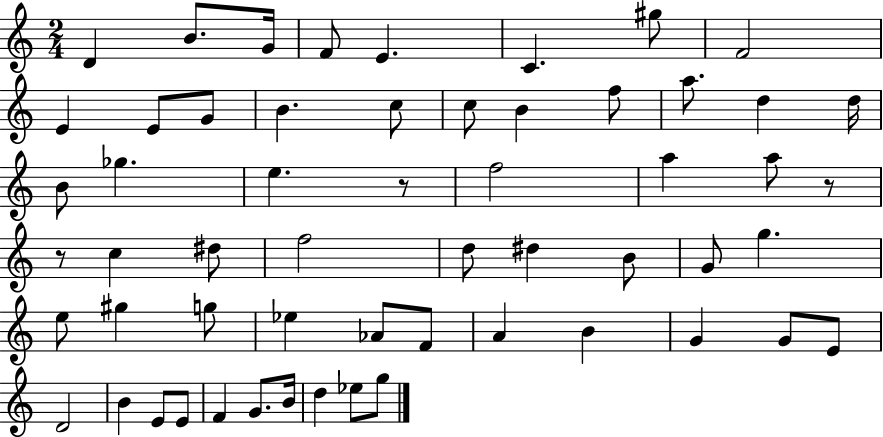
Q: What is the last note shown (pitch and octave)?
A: G5